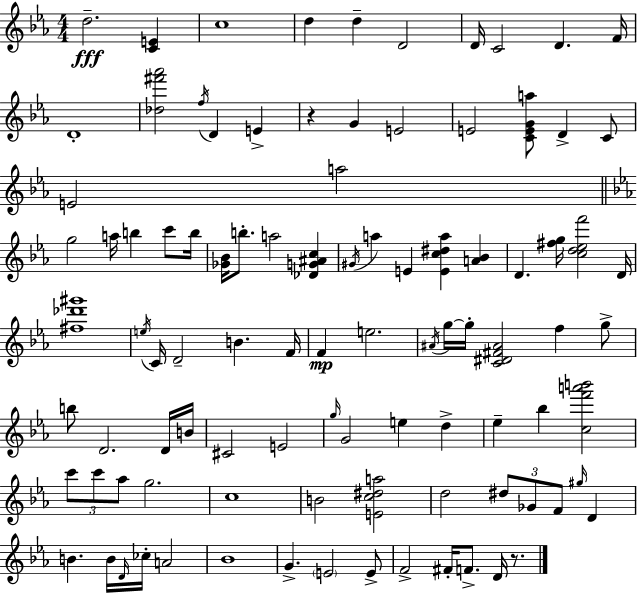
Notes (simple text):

D5/h. [C4,E4]/q C5/w D5/q D5/q D4/h D4/s C4/h D4/q. F4/s D4/w [Db5,F#6,Ab6]/h {F5/s} D4/q E4/q R/q G4/q E4/h E4/h [C4,E4,G4,A5]/e D4/q C4/e E4/h A5/h G5/h A5/s B5/q C6/e B5/s [Gb4,Bb4]/s B5/e. A5/h [Db4,G4,A#4,C5]/q {G#4/s} A5/q E4/q [E4,C5,D#5,A5]/q [A4,Bb4]/q D4/q. [F#5,G5]/s [C5,D5,Eb5,F6]/h D4/s [F#5,Db6,G#6]/w {E5/s} C4/s D4/h B4/q. F4/s F4/q E5/h. {A#4/s} G5/s G5/s [C4,D#4,F#4,A#4]/h F5/q G5/e B5/e D4/h. D4/s B4/s C#4/h E4/h {G5/s} G4/h E5/q D5/q Eb5/q Bb5/q [C5,F6,A6,B6]/h 3(C6/e C6/e Ab5/e) G5/h. C5/w B4/h [E4,C5,D#5,A5]/h D5/h 3(D#5/e Gb4/e F4/e) {G#5/s} D4/q B4/q. B4/s {D4/s} Cb5/s A4/h Bb4/w G4/q. E4/h E4/e F4/h F#4/s F4/e. D4/s R/e.